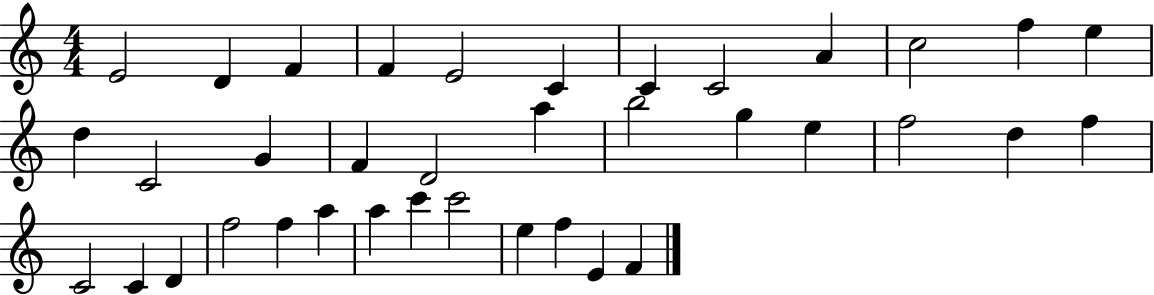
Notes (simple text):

E4/h D4/q F4/q F4/q E4/h C4/q C4/q C4/h A4/q C5/h F5/q E5/q D5/q C4/h G4/q F4/q D4/h A5/q B5/h G5/q E5/q F5/h D5/q F5/q C4/h C4/q D4/q F5/h F5/q A5/q A5/q C6/q C6/h E5/q F5/q E4/q F4/q